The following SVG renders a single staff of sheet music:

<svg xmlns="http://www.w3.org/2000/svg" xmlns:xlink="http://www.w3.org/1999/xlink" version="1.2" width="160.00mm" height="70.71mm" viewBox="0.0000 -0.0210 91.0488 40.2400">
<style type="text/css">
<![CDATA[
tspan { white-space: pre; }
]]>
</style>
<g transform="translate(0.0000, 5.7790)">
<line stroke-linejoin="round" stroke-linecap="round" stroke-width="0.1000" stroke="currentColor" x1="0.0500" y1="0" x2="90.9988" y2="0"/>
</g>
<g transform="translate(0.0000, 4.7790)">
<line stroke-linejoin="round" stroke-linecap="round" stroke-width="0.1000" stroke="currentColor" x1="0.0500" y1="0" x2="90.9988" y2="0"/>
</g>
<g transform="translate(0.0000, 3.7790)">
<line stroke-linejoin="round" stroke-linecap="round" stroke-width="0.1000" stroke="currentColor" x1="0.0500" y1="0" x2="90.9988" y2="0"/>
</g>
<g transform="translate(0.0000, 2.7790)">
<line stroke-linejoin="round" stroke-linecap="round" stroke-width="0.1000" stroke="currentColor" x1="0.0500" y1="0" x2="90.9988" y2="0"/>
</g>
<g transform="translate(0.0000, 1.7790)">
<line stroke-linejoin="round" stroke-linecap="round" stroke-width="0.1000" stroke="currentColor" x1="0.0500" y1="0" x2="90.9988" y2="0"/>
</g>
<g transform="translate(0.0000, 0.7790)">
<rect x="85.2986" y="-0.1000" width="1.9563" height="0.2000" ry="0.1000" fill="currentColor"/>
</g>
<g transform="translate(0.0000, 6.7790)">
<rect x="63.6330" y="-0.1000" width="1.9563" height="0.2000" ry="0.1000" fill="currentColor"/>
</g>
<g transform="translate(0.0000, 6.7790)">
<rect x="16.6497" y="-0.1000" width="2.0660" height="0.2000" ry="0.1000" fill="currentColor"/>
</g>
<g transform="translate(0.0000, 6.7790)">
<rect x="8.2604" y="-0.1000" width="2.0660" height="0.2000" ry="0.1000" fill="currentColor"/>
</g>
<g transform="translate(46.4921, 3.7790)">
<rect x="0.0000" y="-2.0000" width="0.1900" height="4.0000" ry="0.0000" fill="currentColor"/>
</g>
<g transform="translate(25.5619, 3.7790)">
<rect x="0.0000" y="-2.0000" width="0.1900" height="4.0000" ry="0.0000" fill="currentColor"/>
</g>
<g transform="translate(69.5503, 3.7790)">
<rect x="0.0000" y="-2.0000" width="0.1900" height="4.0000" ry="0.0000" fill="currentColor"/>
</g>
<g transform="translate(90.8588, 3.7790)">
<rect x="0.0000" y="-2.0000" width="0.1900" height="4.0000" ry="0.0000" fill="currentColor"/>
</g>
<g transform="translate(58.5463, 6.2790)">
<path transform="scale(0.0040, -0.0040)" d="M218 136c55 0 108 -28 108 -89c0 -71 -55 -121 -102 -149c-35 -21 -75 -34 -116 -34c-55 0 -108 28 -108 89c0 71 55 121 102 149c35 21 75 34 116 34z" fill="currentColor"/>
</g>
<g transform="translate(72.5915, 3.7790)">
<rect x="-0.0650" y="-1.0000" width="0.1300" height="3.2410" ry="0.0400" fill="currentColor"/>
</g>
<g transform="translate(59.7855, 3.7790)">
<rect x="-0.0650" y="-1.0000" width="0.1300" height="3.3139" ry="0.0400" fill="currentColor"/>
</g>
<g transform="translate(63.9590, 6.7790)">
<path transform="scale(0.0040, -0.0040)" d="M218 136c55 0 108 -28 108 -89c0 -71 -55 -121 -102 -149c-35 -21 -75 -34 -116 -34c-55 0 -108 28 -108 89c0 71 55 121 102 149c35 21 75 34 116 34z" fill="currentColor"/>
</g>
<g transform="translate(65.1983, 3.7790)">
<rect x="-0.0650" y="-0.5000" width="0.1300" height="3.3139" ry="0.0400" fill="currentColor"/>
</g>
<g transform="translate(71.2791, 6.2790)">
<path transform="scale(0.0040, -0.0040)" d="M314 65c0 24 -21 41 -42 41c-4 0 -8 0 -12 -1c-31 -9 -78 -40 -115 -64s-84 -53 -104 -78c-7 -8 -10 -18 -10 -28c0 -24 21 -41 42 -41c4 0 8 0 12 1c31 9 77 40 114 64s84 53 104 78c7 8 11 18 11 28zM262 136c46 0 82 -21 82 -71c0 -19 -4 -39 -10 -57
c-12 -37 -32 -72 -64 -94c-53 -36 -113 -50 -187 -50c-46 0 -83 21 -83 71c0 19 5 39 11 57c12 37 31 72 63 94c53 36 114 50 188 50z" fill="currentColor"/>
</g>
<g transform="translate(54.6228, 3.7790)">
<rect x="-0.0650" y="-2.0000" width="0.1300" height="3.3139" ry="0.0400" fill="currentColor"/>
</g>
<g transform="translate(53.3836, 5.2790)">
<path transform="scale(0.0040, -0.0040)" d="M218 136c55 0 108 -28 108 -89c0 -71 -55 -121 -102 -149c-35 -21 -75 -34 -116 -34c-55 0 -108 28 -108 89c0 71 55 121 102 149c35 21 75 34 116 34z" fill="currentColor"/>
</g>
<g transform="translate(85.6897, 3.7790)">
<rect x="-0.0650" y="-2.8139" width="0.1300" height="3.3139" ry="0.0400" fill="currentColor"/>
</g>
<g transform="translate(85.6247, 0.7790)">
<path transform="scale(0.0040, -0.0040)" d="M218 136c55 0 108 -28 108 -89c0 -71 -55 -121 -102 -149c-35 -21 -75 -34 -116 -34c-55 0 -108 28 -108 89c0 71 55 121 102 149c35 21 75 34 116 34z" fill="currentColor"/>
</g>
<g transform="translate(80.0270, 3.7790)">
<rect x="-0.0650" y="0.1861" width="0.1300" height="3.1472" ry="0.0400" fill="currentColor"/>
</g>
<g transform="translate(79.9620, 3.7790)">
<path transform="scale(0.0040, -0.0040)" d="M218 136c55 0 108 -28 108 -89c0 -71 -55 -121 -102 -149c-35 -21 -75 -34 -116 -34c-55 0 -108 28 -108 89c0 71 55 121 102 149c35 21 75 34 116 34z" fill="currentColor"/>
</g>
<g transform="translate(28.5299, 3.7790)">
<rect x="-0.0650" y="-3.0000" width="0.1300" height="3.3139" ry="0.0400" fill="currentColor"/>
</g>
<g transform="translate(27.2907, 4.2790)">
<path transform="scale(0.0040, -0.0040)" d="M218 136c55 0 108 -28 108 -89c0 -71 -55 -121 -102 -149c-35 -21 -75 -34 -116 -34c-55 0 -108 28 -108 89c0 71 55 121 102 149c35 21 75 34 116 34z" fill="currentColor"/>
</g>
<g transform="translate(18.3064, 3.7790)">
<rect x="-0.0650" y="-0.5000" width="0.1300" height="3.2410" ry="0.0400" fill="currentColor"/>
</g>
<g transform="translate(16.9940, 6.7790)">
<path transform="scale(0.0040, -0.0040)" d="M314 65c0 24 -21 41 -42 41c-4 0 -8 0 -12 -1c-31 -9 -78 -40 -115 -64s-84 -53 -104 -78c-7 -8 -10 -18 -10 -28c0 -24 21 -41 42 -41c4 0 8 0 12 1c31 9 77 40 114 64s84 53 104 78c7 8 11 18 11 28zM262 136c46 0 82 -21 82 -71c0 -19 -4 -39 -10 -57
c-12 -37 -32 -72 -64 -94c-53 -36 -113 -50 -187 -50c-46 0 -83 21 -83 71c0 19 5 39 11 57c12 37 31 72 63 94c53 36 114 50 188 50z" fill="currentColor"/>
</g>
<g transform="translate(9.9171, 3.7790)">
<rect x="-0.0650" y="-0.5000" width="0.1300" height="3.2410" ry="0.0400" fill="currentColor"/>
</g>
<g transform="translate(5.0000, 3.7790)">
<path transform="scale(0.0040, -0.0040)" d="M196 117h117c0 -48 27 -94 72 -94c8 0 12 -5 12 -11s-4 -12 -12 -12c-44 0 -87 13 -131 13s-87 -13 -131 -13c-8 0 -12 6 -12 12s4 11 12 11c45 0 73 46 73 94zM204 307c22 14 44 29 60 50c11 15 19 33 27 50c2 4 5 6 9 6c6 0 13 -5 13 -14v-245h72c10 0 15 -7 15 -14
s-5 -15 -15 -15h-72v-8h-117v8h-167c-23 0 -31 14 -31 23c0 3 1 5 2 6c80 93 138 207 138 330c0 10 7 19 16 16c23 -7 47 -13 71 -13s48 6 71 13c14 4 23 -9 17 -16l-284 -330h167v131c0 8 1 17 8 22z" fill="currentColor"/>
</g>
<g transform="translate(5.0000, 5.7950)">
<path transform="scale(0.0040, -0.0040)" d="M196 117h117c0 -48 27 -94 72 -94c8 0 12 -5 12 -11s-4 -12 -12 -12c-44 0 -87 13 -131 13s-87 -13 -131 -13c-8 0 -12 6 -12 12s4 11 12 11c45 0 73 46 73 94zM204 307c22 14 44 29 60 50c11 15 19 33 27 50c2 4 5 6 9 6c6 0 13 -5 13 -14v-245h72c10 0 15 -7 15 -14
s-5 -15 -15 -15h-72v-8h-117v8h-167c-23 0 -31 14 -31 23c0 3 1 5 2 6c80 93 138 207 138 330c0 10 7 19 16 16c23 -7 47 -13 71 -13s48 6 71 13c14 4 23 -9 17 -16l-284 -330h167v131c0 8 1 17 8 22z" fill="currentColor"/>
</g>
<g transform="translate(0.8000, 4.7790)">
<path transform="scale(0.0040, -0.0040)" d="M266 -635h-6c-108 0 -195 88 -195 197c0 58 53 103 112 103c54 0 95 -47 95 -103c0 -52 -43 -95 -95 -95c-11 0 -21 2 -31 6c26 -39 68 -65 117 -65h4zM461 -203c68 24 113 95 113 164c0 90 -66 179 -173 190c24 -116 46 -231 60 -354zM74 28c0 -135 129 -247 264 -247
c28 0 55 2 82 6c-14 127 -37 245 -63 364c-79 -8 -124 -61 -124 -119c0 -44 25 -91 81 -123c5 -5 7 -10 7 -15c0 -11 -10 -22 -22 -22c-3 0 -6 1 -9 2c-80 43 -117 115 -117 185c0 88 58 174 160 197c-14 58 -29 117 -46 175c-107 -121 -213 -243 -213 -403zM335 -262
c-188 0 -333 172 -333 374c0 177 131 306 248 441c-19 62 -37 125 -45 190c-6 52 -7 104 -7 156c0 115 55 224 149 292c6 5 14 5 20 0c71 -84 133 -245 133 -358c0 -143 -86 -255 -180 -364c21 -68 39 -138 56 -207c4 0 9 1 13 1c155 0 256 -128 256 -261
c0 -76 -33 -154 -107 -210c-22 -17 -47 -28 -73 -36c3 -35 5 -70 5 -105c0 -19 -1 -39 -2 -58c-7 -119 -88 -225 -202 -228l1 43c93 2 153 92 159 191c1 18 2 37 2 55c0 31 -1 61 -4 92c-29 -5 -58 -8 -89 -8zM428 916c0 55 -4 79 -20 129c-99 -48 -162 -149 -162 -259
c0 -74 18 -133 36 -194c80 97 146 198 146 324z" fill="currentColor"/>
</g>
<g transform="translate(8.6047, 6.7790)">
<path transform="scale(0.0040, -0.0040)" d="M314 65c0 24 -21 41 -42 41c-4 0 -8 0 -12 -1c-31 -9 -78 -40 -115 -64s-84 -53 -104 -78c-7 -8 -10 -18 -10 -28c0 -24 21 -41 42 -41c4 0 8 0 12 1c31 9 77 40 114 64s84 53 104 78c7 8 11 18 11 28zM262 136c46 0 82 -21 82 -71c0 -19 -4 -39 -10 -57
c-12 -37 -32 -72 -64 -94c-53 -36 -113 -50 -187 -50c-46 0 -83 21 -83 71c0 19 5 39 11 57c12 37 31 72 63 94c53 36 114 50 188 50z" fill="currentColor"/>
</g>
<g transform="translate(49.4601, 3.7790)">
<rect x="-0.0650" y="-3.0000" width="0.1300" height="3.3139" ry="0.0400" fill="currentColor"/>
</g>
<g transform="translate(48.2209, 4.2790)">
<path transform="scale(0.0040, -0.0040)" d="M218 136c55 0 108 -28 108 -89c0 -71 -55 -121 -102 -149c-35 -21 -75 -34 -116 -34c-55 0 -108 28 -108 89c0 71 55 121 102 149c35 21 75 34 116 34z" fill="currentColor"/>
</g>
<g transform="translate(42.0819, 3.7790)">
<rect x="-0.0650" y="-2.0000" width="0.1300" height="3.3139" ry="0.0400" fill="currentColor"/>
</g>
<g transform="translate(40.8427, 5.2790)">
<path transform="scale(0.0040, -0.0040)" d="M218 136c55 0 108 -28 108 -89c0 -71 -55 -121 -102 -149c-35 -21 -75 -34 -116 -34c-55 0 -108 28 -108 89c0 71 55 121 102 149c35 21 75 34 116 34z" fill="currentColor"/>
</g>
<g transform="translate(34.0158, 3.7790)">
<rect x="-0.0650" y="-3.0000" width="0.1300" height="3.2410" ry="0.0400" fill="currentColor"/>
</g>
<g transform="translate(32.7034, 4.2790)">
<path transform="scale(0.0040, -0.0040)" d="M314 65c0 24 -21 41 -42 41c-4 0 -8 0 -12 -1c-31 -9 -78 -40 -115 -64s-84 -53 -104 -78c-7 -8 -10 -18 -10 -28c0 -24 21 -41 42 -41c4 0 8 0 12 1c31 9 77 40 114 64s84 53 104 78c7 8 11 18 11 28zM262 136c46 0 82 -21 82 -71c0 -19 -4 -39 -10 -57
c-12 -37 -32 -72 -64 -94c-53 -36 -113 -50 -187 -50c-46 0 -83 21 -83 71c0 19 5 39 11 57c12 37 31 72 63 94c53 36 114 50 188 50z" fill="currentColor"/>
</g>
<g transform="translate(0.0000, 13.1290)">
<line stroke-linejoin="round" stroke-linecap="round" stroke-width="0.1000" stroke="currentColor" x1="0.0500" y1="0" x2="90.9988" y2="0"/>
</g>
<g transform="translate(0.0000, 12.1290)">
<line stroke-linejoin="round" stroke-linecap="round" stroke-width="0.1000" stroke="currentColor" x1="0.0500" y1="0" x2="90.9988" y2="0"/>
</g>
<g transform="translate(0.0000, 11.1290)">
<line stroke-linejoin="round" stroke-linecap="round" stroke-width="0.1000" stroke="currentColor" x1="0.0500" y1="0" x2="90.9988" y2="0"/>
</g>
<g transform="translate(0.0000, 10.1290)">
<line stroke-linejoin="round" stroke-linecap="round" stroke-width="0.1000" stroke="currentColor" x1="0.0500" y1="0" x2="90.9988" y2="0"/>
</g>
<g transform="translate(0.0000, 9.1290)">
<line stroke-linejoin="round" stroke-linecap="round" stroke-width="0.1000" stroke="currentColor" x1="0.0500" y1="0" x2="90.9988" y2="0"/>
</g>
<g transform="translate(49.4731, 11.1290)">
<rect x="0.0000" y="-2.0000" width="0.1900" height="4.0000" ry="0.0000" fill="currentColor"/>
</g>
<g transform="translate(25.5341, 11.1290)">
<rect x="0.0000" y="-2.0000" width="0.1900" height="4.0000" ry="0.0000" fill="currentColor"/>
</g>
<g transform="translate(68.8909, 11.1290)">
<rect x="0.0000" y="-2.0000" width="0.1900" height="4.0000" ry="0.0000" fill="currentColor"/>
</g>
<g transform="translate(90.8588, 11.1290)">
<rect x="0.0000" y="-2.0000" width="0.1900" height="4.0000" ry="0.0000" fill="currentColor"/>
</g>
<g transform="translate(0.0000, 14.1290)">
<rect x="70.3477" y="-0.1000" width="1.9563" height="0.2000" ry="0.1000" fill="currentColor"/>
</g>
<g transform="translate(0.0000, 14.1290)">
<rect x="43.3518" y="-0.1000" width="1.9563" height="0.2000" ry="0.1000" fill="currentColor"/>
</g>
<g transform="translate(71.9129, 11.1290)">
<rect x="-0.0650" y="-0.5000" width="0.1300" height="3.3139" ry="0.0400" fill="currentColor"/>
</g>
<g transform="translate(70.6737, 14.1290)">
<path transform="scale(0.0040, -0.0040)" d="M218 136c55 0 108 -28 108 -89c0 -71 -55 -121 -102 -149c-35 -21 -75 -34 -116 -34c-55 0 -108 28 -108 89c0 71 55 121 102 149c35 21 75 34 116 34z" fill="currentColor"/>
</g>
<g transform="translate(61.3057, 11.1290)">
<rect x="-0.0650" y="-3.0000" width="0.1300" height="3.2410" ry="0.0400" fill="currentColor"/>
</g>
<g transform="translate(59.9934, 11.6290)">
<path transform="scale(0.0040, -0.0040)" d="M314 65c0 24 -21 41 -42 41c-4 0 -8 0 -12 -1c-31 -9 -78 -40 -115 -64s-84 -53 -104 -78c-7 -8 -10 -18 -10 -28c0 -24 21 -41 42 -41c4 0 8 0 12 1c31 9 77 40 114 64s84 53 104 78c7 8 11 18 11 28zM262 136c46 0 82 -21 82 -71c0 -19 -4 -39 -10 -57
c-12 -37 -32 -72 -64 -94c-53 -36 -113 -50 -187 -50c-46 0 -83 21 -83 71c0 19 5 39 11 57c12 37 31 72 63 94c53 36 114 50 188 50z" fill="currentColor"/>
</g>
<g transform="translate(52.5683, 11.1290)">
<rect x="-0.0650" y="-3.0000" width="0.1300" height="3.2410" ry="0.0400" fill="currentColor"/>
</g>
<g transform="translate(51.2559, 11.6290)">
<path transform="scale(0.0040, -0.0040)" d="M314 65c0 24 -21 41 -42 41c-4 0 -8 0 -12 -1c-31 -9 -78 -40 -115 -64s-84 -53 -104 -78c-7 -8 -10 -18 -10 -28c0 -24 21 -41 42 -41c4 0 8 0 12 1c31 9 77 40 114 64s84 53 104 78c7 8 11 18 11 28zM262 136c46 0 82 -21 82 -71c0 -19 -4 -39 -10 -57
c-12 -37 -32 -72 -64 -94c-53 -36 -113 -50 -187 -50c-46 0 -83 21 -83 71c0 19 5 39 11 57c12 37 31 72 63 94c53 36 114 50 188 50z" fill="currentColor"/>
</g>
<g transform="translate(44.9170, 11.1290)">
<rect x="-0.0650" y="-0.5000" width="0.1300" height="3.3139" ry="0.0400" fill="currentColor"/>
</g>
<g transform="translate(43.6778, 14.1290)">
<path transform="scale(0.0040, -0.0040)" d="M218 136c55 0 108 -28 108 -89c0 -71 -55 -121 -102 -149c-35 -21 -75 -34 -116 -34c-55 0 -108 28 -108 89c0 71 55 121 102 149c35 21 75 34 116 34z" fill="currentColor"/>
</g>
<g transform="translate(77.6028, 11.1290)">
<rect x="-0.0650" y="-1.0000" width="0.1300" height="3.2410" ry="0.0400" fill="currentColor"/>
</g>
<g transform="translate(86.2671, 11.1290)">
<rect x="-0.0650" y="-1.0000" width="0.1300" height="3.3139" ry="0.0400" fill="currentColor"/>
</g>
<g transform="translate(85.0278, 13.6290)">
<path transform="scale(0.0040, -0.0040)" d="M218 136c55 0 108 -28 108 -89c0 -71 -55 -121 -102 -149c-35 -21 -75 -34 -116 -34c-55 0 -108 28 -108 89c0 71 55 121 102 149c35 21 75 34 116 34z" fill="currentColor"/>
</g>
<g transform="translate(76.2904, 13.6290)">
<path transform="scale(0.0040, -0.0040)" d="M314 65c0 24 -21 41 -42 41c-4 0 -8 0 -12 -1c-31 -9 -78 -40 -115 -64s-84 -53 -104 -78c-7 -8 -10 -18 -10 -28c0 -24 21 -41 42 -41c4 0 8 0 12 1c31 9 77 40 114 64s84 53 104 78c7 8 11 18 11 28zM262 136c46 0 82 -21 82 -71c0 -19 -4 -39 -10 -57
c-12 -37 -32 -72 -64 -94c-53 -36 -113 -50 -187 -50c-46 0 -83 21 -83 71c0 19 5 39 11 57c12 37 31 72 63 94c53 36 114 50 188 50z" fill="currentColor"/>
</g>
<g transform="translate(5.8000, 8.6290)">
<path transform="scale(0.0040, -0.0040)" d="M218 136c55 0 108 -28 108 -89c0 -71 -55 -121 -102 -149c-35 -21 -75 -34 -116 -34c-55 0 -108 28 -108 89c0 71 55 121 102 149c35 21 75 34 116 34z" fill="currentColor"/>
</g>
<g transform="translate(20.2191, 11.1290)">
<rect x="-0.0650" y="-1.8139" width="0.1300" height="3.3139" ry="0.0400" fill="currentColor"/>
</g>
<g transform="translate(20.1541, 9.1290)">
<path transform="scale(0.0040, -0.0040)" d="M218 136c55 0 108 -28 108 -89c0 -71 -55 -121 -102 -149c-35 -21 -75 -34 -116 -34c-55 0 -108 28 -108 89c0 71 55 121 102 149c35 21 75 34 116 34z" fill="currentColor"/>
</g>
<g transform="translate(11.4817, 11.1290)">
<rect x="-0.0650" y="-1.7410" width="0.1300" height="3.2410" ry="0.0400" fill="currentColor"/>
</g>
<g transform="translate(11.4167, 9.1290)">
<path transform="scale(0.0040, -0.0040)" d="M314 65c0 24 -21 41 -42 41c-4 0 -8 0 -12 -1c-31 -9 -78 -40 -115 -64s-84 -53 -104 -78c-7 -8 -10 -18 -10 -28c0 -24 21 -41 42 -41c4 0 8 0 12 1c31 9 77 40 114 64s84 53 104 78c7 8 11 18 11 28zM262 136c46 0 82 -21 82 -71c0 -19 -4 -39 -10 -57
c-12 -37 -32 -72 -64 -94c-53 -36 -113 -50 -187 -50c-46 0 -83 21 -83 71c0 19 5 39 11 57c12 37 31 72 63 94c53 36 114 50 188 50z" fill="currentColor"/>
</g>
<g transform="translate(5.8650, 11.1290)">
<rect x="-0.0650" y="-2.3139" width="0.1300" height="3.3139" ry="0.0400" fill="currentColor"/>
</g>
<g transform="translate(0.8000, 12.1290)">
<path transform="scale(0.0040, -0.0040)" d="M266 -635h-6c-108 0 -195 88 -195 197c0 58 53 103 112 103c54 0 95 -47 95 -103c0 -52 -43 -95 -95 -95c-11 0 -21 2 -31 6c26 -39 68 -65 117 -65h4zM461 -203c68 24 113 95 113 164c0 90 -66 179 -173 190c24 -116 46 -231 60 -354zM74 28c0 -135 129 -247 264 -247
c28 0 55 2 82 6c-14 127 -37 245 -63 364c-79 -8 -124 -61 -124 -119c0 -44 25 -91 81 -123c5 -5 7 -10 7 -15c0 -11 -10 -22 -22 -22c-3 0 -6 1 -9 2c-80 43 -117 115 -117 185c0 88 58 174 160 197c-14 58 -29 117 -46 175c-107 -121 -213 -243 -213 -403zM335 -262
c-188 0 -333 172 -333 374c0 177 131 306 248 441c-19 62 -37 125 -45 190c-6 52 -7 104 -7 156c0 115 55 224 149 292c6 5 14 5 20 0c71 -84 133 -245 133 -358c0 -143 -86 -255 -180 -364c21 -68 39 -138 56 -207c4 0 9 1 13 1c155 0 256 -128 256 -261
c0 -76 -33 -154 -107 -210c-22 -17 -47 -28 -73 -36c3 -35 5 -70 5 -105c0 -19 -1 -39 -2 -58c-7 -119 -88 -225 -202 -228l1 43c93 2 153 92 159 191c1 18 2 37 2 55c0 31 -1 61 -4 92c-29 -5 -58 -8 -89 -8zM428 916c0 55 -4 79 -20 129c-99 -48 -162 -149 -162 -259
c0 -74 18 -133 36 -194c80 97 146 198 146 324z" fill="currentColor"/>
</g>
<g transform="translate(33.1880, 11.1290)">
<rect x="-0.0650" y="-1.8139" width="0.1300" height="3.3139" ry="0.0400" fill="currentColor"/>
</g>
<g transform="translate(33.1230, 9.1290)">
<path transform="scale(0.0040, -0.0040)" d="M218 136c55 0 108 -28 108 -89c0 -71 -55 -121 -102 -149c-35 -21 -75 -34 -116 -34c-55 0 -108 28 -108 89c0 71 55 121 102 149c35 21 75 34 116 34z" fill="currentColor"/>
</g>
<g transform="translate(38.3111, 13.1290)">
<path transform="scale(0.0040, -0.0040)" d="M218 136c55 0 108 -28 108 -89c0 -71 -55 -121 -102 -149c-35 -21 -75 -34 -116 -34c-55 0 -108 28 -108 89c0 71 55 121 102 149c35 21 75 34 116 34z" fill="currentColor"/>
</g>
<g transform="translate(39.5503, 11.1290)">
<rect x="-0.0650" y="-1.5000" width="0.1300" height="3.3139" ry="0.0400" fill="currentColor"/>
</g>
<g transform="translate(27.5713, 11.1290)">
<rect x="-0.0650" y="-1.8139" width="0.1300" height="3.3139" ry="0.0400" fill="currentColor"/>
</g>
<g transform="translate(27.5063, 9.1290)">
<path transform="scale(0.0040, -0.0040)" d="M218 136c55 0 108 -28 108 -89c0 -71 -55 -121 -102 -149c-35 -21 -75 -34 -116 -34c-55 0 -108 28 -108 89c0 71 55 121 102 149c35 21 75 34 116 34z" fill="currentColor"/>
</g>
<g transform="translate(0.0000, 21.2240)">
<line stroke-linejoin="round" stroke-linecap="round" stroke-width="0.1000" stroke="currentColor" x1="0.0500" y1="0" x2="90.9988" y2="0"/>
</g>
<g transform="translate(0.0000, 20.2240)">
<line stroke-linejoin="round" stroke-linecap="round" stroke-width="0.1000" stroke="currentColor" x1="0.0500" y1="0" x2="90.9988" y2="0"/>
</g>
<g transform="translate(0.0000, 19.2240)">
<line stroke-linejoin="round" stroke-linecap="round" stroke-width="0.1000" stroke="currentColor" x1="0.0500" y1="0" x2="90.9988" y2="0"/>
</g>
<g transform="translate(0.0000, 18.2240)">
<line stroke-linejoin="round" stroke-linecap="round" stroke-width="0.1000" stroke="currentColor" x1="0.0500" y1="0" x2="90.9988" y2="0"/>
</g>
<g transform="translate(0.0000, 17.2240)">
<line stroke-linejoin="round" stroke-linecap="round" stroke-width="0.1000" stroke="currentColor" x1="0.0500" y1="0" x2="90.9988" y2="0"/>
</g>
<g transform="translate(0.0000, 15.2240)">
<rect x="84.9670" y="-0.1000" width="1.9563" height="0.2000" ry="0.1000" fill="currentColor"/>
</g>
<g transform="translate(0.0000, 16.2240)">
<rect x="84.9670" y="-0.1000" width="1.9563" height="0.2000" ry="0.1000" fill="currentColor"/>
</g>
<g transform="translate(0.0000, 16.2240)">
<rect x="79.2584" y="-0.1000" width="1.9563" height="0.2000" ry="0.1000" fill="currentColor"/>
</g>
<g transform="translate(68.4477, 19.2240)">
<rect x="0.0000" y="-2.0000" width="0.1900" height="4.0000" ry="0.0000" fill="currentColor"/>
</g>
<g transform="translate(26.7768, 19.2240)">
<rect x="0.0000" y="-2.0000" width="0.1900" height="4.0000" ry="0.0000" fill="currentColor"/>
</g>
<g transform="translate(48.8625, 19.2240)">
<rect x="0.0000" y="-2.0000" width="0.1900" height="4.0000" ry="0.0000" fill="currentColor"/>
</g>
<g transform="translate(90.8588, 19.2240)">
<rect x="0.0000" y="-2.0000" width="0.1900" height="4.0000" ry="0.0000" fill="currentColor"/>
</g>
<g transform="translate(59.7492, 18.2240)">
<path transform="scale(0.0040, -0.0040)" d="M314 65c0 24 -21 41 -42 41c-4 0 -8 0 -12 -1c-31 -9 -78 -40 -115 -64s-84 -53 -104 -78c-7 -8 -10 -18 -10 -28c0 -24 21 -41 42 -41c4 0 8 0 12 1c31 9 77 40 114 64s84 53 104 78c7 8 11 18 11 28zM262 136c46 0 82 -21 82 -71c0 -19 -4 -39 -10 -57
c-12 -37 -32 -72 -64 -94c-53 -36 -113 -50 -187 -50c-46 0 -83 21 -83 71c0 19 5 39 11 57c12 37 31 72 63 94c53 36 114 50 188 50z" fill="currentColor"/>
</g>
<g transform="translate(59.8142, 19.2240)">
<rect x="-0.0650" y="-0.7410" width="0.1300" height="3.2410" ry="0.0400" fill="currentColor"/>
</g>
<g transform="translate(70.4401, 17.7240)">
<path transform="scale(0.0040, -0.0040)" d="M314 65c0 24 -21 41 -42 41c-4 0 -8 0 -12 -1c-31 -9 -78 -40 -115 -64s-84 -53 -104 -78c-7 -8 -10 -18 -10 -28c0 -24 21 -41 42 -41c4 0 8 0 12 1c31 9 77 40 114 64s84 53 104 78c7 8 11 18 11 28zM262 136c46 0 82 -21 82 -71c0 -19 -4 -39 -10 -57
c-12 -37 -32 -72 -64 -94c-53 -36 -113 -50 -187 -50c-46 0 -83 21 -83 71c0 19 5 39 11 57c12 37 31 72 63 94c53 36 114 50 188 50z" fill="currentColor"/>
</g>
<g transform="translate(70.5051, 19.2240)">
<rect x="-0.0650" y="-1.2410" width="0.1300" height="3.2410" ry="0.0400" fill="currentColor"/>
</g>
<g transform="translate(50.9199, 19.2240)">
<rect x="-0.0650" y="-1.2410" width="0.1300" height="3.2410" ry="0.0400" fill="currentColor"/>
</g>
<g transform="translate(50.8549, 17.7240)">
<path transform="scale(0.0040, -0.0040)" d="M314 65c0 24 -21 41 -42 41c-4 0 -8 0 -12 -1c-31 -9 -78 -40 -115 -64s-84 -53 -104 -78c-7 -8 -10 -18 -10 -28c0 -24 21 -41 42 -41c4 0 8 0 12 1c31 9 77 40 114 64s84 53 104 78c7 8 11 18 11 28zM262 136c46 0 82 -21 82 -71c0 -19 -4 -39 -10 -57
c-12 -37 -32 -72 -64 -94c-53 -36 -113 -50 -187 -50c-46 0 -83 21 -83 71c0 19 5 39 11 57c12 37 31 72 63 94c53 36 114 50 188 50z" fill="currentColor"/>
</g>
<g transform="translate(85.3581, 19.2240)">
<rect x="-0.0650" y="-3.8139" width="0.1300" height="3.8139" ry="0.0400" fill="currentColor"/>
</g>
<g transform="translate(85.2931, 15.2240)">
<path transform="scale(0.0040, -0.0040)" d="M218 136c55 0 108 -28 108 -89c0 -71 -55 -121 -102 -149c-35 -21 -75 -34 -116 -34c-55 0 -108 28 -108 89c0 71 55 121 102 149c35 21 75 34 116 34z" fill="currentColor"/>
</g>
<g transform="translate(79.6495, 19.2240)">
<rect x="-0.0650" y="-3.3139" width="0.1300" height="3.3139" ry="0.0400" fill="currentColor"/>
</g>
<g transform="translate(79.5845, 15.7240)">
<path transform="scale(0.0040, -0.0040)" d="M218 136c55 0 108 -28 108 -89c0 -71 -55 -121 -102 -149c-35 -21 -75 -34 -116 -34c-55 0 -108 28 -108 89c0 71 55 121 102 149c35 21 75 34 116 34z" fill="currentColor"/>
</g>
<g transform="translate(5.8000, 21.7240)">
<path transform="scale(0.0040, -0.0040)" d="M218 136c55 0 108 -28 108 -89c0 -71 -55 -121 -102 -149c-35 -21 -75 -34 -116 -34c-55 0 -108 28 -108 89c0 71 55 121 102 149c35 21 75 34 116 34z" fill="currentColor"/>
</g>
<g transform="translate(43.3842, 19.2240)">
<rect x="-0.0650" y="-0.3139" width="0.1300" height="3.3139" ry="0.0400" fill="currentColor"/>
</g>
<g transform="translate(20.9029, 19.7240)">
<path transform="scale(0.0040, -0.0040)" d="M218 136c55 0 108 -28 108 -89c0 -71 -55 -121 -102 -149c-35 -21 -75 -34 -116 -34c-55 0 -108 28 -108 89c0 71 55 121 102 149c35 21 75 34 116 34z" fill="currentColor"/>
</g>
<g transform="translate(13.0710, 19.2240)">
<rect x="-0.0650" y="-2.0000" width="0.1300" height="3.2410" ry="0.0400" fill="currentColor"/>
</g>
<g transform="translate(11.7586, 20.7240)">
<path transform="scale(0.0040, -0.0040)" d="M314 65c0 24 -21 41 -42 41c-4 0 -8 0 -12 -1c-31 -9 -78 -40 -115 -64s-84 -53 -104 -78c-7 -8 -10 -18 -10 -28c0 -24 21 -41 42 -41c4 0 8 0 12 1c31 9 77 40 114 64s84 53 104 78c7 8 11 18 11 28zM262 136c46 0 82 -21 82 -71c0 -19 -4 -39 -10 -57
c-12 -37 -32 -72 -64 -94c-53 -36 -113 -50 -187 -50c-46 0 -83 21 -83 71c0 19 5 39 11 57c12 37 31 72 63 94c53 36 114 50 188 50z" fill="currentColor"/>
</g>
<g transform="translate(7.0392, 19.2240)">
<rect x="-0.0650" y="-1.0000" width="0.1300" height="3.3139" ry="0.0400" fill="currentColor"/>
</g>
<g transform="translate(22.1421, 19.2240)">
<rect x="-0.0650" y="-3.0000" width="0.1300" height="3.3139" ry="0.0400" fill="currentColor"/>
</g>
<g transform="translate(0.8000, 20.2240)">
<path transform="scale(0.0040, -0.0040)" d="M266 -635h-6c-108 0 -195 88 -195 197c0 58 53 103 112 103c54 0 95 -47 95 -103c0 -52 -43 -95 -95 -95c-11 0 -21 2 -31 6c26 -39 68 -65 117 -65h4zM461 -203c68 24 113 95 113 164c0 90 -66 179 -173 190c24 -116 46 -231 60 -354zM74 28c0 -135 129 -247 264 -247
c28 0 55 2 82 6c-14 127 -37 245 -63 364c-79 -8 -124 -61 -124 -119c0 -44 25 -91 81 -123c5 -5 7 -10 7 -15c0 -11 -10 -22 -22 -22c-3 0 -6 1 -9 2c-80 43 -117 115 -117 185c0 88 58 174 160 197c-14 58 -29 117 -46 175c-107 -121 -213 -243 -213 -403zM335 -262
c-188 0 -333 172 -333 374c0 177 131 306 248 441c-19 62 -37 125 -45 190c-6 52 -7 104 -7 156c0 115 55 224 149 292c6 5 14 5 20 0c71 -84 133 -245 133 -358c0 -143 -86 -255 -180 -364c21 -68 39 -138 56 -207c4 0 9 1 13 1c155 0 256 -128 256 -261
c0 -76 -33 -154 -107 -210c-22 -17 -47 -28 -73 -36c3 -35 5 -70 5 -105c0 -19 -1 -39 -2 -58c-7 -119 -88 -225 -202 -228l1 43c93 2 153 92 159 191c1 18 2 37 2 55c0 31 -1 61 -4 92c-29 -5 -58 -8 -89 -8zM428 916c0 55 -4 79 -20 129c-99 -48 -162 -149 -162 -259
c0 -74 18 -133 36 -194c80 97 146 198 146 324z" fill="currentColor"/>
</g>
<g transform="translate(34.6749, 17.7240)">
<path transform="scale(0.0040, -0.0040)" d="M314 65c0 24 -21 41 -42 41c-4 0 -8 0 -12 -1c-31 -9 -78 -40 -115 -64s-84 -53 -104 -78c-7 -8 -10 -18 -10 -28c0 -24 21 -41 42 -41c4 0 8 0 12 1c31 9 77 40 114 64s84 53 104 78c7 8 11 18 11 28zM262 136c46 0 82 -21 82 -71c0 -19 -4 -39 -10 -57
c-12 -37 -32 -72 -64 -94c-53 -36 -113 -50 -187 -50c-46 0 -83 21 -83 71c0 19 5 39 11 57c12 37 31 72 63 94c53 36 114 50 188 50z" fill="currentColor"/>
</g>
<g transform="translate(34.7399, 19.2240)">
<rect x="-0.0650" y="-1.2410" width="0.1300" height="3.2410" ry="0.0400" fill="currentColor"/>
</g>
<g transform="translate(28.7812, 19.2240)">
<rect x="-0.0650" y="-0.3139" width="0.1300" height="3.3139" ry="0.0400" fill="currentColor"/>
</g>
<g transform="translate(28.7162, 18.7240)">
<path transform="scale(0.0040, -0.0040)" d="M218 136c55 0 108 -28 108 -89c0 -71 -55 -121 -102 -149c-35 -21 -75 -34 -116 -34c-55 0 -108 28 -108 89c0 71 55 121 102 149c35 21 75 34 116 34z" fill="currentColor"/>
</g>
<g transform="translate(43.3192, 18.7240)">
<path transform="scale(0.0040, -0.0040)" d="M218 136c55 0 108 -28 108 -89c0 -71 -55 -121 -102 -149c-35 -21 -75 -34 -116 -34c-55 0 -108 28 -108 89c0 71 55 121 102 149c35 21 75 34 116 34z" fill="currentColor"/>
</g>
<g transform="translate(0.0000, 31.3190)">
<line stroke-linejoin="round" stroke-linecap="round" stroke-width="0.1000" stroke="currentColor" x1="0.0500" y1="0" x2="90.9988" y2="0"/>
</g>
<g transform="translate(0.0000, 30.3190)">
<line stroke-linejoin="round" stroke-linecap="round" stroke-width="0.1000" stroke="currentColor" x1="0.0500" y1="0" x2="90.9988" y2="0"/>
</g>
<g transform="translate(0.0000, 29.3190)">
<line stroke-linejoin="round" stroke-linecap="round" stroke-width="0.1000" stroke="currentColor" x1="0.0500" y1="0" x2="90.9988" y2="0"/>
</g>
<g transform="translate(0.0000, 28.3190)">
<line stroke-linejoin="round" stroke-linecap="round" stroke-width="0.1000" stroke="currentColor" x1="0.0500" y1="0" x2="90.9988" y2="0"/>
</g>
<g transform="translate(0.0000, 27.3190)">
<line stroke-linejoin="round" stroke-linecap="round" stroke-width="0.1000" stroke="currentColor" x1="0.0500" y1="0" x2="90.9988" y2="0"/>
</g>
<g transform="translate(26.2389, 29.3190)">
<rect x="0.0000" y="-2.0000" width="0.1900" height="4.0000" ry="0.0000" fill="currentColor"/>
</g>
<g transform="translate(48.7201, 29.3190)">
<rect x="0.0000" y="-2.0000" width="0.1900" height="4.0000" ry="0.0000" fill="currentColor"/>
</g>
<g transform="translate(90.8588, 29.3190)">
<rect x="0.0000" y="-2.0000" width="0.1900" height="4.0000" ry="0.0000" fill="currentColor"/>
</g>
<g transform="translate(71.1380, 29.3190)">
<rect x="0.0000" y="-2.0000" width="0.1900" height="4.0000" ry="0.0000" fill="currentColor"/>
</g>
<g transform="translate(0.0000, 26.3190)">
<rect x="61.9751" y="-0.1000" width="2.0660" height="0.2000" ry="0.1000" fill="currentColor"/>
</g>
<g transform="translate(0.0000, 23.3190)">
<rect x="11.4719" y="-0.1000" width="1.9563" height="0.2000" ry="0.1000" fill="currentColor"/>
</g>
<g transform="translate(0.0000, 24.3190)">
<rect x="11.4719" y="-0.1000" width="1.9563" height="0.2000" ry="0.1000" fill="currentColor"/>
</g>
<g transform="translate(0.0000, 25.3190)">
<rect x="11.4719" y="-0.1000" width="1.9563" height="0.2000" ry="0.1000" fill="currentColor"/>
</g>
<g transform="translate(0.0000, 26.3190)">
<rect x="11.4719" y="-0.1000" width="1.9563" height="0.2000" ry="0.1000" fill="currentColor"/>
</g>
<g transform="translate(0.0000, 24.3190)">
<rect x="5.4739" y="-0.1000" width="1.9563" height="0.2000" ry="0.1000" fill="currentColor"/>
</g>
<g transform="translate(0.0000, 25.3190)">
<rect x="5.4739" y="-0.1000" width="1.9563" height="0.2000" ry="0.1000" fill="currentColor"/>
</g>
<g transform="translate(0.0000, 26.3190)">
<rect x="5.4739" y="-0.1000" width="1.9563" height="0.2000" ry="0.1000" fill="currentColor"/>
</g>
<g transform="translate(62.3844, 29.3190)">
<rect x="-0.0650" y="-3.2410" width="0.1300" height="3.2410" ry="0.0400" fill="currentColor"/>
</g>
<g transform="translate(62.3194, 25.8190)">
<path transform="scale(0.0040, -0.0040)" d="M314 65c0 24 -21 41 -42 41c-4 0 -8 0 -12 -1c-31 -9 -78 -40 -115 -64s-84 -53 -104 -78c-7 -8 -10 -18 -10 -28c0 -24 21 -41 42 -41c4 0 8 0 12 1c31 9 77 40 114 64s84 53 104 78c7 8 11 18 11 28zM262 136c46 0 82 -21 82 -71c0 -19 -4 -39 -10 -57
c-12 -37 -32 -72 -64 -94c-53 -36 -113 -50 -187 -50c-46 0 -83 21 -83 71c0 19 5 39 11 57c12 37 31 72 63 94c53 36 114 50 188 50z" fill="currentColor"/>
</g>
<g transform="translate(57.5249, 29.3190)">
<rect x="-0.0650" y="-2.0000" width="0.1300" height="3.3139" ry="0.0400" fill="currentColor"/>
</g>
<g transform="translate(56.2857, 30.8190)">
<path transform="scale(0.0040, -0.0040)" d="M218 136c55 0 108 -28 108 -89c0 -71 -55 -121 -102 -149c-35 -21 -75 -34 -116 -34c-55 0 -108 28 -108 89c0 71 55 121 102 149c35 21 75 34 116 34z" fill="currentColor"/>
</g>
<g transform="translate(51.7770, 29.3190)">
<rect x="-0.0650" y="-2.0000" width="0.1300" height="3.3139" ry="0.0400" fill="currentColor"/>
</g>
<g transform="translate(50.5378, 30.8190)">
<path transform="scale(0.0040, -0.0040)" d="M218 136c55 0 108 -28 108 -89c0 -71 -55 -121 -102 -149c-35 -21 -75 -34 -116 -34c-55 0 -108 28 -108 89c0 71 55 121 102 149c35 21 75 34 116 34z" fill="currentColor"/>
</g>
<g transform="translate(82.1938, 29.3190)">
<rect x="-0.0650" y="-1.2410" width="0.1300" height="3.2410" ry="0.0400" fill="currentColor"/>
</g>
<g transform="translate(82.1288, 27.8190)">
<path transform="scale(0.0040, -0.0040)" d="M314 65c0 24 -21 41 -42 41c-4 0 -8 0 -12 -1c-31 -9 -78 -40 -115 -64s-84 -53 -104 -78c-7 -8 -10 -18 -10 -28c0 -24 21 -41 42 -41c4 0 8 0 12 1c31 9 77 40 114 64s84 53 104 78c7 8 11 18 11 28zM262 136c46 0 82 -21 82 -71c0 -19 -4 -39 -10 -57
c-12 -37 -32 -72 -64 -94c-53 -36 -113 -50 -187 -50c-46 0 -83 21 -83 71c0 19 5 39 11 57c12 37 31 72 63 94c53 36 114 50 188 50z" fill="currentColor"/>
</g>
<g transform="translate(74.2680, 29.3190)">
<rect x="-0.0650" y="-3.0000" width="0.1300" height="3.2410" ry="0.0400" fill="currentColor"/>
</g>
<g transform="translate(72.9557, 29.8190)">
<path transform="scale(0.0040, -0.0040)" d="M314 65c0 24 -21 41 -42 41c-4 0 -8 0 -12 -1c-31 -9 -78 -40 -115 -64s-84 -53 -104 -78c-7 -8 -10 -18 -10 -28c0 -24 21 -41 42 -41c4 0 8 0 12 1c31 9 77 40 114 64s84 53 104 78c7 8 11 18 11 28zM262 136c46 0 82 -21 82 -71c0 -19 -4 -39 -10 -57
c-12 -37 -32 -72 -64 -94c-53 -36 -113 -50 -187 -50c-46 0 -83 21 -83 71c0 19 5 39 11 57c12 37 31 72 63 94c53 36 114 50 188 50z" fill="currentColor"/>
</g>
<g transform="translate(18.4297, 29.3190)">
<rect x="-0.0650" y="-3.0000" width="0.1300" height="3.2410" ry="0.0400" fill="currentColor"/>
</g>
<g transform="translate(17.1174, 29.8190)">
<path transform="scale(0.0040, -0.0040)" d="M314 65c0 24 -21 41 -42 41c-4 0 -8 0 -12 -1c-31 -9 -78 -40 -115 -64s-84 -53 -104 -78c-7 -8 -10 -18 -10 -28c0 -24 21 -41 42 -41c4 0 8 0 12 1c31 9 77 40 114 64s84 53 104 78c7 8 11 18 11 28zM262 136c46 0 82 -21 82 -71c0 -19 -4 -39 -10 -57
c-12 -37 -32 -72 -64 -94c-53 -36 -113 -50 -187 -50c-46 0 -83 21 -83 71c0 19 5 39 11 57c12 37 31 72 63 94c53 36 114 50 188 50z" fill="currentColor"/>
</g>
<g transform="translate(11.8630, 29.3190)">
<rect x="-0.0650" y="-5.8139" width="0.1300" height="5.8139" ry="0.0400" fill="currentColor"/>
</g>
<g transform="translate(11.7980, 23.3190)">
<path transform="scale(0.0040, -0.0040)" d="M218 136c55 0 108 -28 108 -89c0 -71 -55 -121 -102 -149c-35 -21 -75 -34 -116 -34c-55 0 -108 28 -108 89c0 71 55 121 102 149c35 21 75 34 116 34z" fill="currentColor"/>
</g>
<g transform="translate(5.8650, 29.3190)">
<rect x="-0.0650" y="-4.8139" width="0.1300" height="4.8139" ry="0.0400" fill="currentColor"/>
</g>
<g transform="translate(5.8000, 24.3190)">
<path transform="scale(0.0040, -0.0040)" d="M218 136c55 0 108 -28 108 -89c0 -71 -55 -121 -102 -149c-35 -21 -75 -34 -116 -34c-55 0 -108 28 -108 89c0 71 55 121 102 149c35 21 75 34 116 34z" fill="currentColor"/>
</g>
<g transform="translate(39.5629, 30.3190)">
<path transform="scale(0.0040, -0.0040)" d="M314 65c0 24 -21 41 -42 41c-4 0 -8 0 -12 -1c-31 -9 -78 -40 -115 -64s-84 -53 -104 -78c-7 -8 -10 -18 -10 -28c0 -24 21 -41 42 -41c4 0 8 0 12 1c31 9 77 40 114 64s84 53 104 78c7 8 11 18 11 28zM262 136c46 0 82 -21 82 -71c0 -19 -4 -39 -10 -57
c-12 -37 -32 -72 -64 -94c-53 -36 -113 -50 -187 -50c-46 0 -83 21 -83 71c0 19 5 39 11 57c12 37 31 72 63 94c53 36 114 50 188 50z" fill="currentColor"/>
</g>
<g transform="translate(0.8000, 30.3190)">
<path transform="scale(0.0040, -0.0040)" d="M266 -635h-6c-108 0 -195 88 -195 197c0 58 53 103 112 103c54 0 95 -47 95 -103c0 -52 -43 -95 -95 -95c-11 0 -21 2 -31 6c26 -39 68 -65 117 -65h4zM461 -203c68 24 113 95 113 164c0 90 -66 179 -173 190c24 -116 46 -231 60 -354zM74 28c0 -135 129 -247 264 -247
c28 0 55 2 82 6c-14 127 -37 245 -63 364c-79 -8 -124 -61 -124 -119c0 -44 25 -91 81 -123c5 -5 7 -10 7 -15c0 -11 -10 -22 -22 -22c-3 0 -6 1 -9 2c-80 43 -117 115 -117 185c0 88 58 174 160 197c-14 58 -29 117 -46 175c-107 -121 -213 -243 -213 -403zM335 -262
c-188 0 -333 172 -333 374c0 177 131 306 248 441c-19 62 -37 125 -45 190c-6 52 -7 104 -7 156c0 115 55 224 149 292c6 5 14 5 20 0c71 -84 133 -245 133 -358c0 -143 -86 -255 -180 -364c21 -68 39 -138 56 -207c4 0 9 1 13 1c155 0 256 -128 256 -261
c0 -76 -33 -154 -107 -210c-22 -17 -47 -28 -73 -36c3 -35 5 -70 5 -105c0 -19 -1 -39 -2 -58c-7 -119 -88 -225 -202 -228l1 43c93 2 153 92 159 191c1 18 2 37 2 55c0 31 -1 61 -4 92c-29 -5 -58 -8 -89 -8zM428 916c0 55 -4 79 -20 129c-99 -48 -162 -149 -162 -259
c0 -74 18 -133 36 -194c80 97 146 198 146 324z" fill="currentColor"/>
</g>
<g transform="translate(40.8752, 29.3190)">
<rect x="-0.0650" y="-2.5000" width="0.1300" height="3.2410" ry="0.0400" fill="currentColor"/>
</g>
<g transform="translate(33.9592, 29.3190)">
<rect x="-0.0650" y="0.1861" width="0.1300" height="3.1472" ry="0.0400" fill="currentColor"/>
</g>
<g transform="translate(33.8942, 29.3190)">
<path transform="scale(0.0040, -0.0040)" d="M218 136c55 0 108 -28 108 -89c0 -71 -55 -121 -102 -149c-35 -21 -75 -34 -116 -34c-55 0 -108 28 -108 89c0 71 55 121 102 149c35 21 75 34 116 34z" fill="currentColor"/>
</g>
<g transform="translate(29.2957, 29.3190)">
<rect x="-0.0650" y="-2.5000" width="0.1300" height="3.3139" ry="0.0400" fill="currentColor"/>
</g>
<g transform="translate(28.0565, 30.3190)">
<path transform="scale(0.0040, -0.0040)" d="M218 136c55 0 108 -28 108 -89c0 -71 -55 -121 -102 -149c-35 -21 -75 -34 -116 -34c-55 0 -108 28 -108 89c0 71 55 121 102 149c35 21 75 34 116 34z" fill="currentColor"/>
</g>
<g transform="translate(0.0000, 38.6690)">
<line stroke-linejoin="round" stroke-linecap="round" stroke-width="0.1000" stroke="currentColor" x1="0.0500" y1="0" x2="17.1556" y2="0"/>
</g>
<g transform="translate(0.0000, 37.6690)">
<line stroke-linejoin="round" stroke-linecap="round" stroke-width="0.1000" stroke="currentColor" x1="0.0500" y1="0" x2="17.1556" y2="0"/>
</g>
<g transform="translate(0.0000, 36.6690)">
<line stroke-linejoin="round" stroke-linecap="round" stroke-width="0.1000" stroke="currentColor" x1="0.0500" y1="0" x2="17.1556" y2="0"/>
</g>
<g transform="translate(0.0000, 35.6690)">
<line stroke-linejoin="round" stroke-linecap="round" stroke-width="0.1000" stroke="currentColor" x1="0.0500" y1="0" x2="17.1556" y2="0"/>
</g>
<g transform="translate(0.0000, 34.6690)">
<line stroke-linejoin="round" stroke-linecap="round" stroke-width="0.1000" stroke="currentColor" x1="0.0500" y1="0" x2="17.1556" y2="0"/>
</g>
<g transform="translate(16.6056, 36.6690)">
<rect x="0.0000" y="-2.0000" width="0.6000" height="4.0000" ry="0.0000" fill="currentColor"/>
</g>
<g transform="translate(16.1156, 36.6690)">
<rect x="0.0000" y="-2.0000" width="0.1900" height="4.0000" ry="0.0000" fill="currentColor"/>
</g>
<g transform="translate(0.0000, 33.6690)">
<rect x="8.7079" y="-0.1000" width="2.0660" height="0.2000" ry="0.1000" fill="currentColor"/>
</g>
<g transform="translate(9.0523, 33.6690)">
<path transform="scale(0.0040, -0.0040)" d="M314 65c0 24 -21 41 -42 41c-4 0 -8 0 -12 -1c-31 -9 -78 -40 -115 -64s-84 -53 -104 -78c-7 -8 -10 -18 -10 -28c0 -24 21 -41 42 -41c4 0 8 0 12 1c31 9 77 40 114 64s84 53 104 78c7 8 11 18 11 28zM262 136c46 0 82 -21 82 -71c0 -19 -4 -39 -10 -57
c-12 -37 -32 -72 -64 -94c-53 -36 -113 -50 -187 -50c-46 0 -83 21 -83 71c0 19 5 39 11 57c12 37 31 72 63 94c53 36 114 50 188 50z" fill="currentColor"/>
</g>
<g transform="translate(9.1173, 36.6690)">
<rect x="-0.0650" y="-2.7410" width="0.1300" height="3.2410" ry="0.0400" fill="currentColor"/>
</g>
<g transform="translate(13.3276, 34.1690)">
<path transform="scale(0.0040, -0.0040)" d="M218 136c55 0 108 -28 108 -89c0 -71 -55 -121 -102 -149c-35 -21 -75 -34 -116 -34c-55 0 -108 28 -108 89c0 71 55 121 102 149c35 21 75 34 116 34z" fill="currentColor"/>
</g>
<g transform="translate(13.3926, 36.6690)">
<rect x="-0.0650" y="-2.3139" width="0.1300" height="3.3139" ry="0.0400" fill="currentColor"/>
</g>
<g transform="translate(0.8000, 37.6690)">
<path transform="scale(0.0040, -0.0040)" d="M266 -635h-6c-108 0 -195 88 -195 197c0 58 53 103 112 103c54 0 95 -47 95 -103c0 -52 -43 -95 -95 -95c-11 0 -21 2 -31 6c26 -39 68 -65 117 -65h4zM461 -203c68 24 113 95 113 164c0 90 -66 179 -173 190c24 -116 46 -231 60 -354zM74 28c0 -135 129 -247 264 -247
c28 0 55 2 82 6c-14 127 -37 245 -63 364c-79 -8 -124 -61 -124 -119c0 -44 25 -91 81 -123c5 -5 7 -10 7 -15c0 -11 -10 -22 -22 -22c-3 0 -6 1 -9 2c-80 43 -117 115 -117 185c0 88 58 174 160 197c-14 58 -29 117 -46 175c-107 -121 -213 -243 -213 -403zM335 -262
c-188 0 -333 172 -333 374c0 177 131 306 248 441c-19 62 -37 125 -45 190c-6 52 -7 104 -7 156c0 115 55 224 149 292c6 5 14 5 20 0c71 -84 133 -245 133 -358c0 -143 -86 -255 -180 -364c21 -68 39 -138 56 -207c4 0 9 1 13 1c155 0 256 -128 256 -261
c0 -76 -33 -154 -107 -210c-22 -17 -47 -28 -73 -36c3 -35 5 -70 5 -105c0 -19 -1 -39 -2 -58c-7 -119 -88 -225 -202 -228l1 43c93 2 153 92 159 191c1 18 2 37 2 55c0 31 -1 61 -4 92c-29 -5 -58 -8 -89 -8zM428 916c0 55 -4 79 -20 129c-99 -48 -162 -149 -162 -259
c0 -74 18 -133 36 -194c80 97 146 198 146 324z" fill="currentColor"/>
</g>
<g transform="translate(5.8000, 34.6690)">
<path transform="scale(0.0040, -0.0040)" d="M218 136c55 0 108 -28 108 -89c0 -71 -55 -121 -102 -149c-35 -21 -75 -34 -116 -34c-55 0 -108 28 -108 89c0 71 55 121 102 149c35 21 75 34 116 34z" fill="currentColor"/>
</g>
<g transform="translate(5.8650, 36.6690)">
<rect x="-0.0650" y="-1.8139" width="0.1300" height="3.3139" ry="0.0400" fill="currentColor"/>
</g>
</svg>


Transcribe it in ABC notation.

X:1
T:
M:4/4
L:1/8
K:C
C4 C4 | A2 A4 F2 | A2 F2 D2 C2 | D4 B2 a2 |
g2 f4 f2 | f2 f2 E2 C2 | A4 A4 | C2 D4 D2 |
D2 F4 A2 | c2 e4 c2 | e4 d4 | e4 b2 c'2 |
e'2 g'2 A4 | G2 B2 G4 | F2 F2 b4 | A4 e4 |
f2 a4 g2 |]